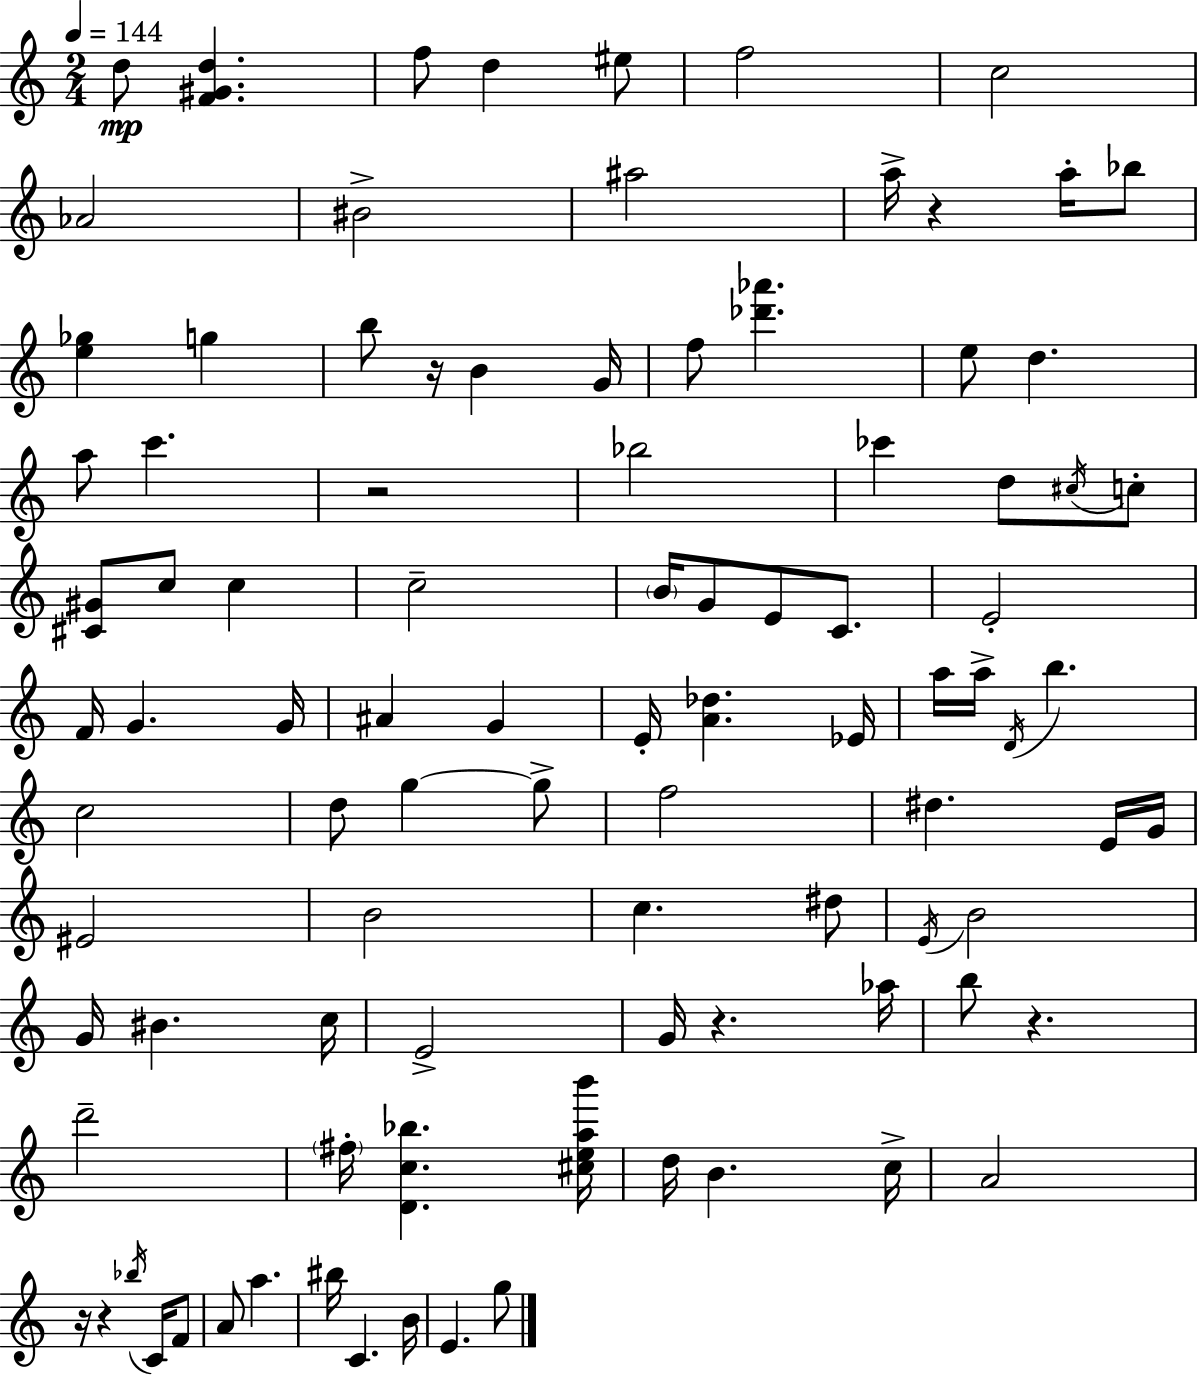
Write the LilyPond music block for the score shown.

{
  \clef treble
  \numericTimeSignature
  \time 2/4
  \key c \major
  \tempo 4 = 144
  d''8\mp <f' gis' d''>4. | f''8 d''4 eis''8 | f''2 | c''2 | \break aes'2 | bis'2-> | ais''2 | a''16-> r4 a''16-. bes''8 | \break <e'' ges''>4 g''4 | b''8 r16 b'4 g'16 | f''8 <des''' aes'''>4. | e''8 d''4. | \break a''8 c'''4. | r2 | bes''2 | ces'''4 d''8 \acciaccatura { cis''16 } c''8-. | \break <cis' gis'>8 c''8 c''4 | c''2-- | \parenthesize b'16 g'8 e'8 c'8. | e'2-. | \break f'16 g'4. g'16 | ais'4 g'4 | e'16-. <a' des''>4. ees'16 | a''16 a''16-> \acciaccatura { d'16 } b''4. | \break c''2 | d''8 g''4~ g''8-> | f''2 | dis''4. e'16 g'16 | \break eis'2 | b'2 | c''4. dis''8 | \acciaccatura { e'16 } b'2 | \break g'16 bis'4. c''16 | e'2-> | g'16 r4. aes''16 | b''8 r4. | \break d'''2-- | \parenthesize fis''16-. <d' c'' bes''>4. <cis'' e'' a'' b'''>16 | d''16 b'4. c''16-> | a'2 | \break r16 r4 \acciaccatura { bes''16 } c'16 f'8 | a'8 a''4. | bis''16 c'4. b'16 | e'4. g''8 | \break \bar "|."
}